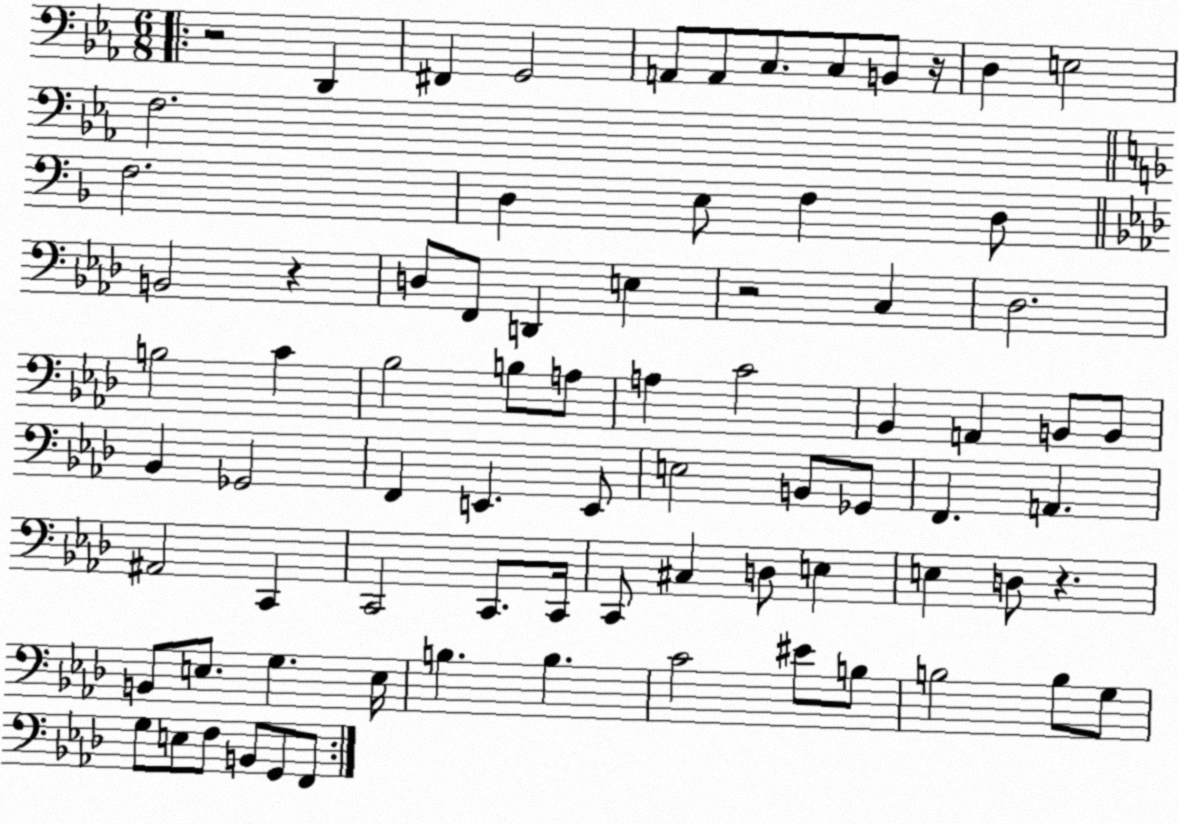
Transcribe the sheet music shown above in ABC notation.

X:1
T:
M:6/8
L:1/8
K:Eb clef=bass
|: z4 D,,2 | ^F,,2 G,,4 | =A,, =A,, C,3/2 C, =B,, z/2 | D,2 =E,4 |
F,6 ||
K:Dm clef=bass
F,6 | D,2 E, F,2 D, ||
K:Fm clef=bass
=B,,4 z2 | =D, F,, =D,,2 =E,2 | z4 C,2 | D,6 |
=B,4 C2 | B,4 =B, =A, | =A,2 C4 | B,,2 =A,,2 =B,, =B,, |
B,,2 _G,,4 | F,,2 =E,,3 =E,, | =E,4 =B,, _G,, | F,,3 =A,,3 |
^A,,4 C,,2 | C,,4 C,,3/2 C,,/2 | C,, ^C,2 =D, =E,2 | =E,2 =D, z3 |
=B,, =E,3/2 G,3 =E,/2 | =B,3 =B,3 | C4 ^E =B, | =B,4 =B, G, |
G, =E, F, =B,, G,, F,, :|